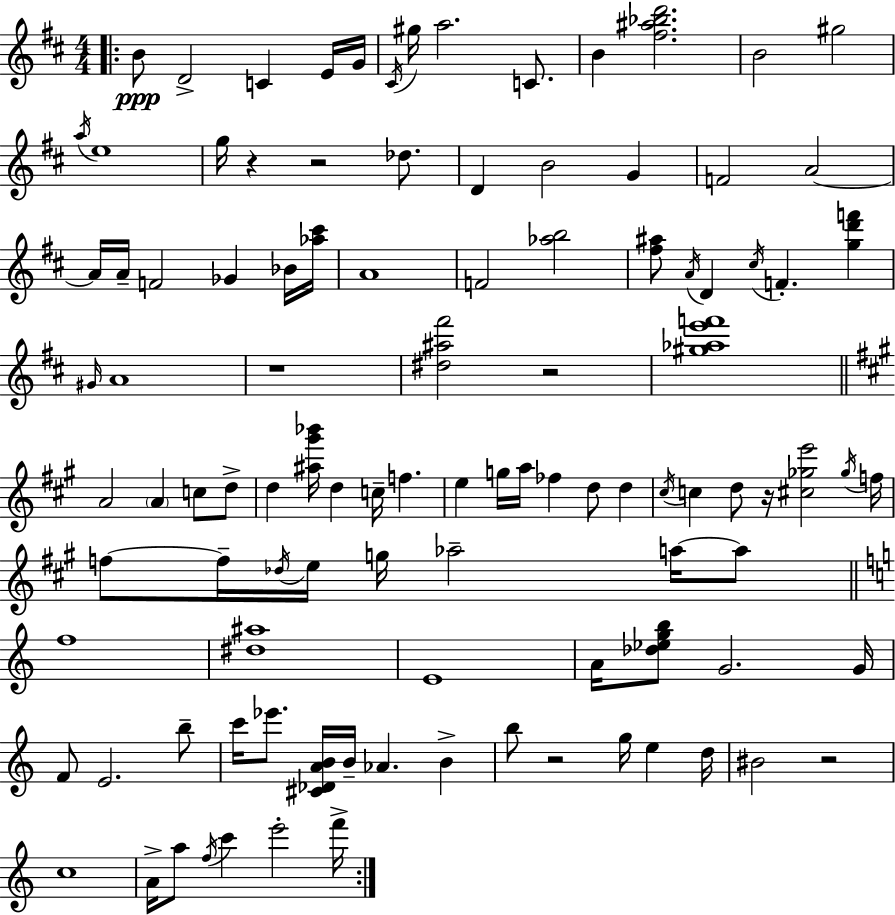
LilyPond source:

{
  \clef treble
  \numericTimeSignature
  \time 4/4
  \key d \major
  \repeat volta 2 { \bar ".|:" b'8\ppp d'2-> c'4 e'16 g'16 | \acciaccatura { cis'16 } gis''16 a''2. c'8. | b'4 <fis'' ais'' bes'' d'''>2. | b'2 gis''2 | \break \acciaccatura { a''16 } e''1 | g''16 r4 r2 des''8. | d'4 b'2 g'4 | f'2 a'2~ | \break a'16 a'16-- f'2 ges'4 bes'16 <aes'' cis'''>16 | a'1 | f'2 <aes'' b''>2 | <fis'' ais''>8 \acciaccatura { a'16 } d'4 \acciaccatura { cis''16 } f'4.-. <g'' d''' f'''>4 | \break \grace { gis'16 } a'1 | r1 | <dis'' ais'' fis'''>2 r2 | <gis'' aes'' e''' f'''>1 | \break \bar "||" \break \key a \major a'2 \parenthesize a'4 c''8 d''8-> | d''4 <ais'' gis''' bes'''>16 d''4 c''16-- f''4. | e''4 g''16 a''16 fes''4 d''8 d''4 | \acciaccatura { cis''16 } c''4 d''8 r16 <cis'' ges'' e'''>2 \acciaccatura { ges''16 } f''16 | \break f''8~ f''16-- \acciaccatura { des''16 } e''16 g''16 aes''2-- a''16~ a''8 | \bar "||" \break \key c \major f''1 | <dis'' ais''>1 | e'1 | a'16 <des'' ees'' g'' b''>8 g'2. g'16 | \break f'8 e'2. b''8-- | c'''16 ees'''8. <cis' des' a' b'>16 b'16-- aes'4. b'4-> | b''8 r2 g''16 e''4 d''16 | bis'2 r2 | \break c''1 | a'16-> a''8 \acciaccatura { f''16 } c'''4 e'''2-. f'''16-> | }
}